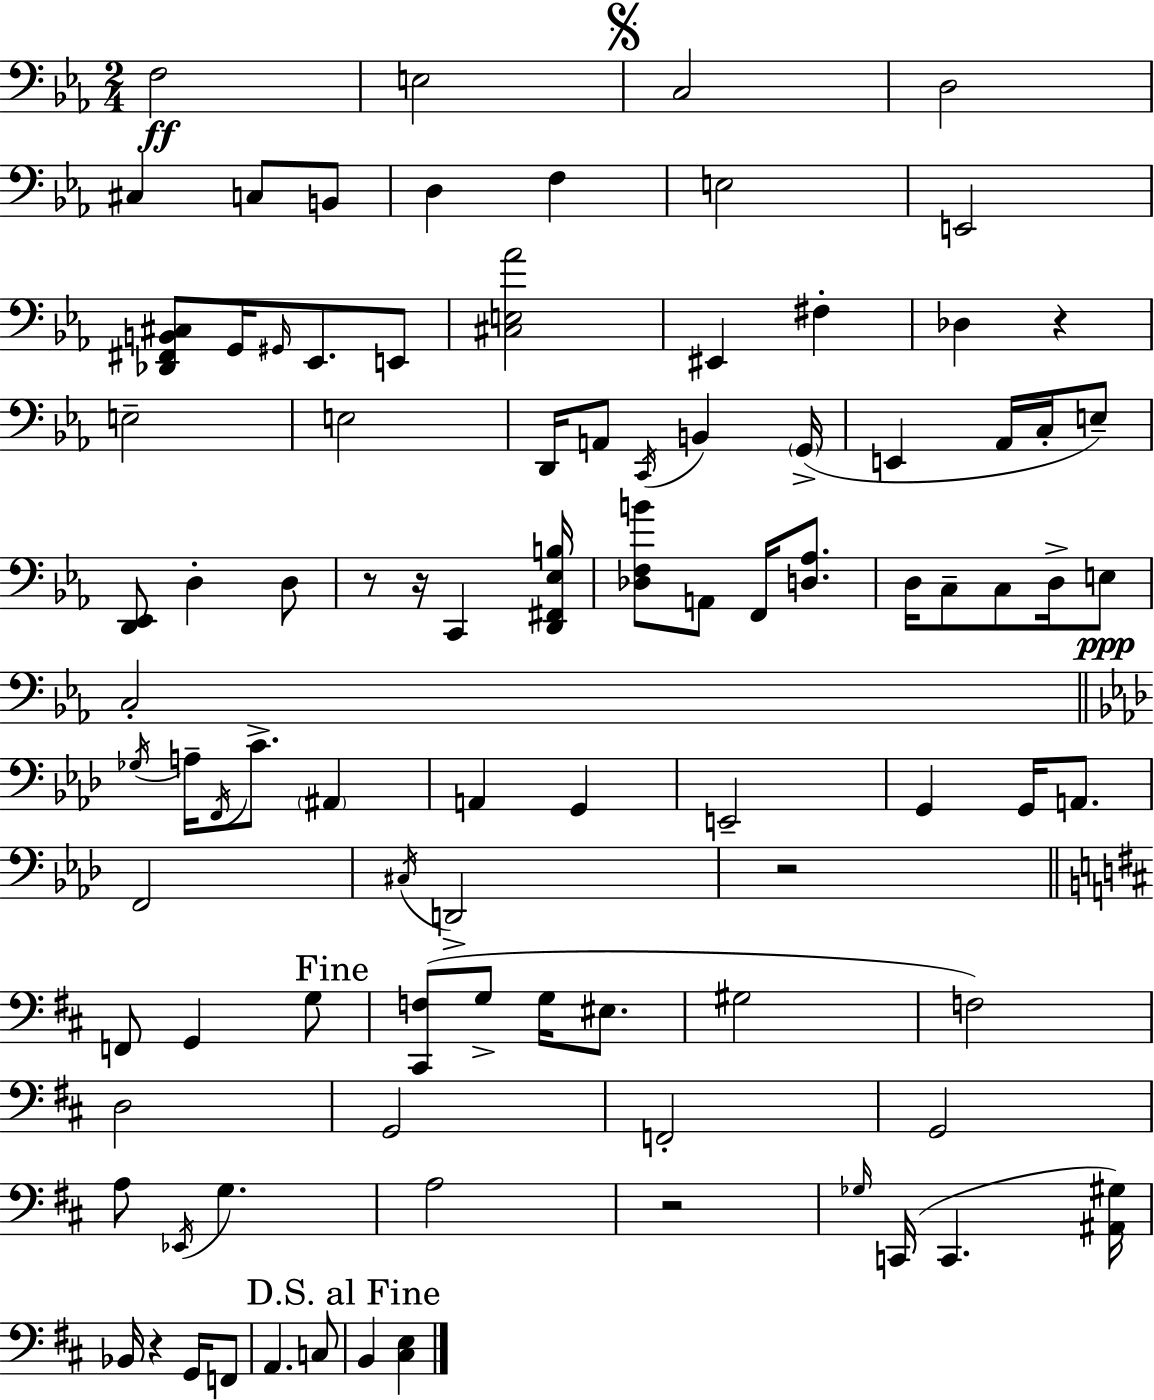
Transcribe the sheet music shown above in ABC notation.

X:1
T:
M:2/4
L:1/8
K:Cm clef=bass
!ff!F,4 | =E,4 !segno!| C,4 | D,4 |
^C,2 =C, =B,, | D,2 F,2 | =E,4 | =E,,4 |
[_D,,^F,,=B,,^C,] G,,/2 {^G,,/2} E,,3/2 =E,, | [^C,=E,A]4 | ^E,,2 .^F,2 | _D,2 z2 |
!tenuto!=E,4 | =E,4 | D,,/2 =A,, {/C,,/2} =B,,2 (!accent!G,,/2 | =E,,2 A,,/2 .C,/2 !tenuto!=E,) |
[D,,E,,] .D,2 D, | z z/2 C,,2 [D,,^F,,E,=B,]/2 | [_D,F,=B] =A,, F,,/2 [=D,_A,]3/2 | D,/2 !tenuto!C, C, !accent!D,/2 !ppp!=E, |
.C,4 ||
K:Ab clef=bass
{/_G,/2} !tenuto!=A,/2 {/F,,/2} !accent!C3/2 ^A,,2 | =A,,2 G,,2 | !tenuto!=E,,4 | G,,2 G,,/2 =A,,3/2 |
F,,4 | {/^C,/2} !accent!=D,,4 | z4 ||
K:D clef=bass
=F,, G,,2 G, "^Fine"| ([C,,=F,] !accent!G, G,/2 ^E,3/2 | ^G,4 | =F,4) |
D,4 | G,,4 | .=F,,4 | G,,4 |
A, {/_E,,/2} G,3 | A,4 | z4 | {_G,/2} (=C,,/2 =C,,3 [^A,,^G,]/2) |
_B,,/2 z2 G,,/2 =F,, | A,,3 =C, | B,,2 [C,E,]2 "^D.S. al Fine"|]